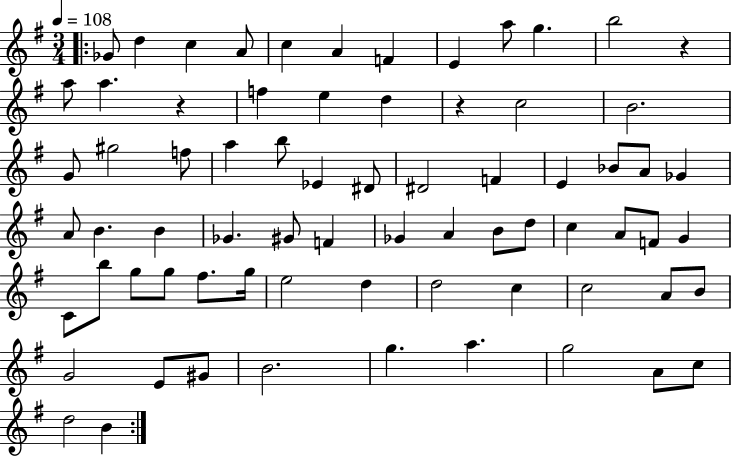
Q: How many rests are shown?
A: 3